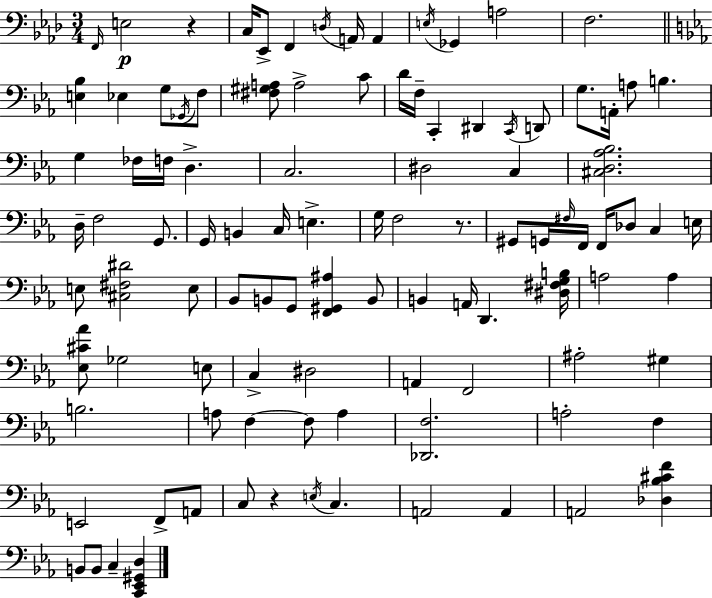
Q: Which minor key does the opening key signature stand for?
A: F minor